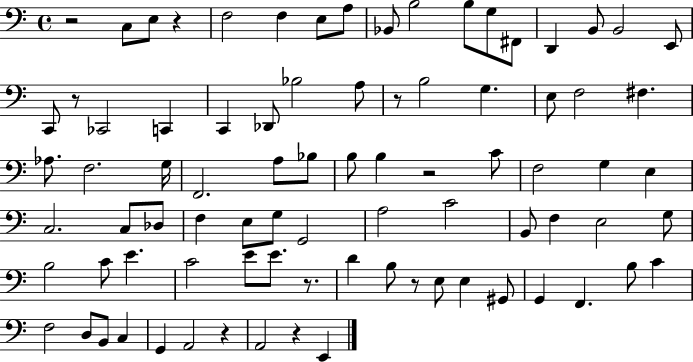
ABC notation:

X:1
T:
M:C
L:1/8
K:C clef=bass
z4 C, E, z2 | F,4 F,2 E, A, | _B,, =B,4 =B, G, ^F,, | D,,2 B,, B,,4 E,, |
C,, z _C,,4 =C,,2 | C,,2 _D,, _B,4 A, | z B,4 G,3 | E, F,4 ^F,3 |
_A,3/2 F,6 G,/2 | F,,6 A, _B, | B, B,2 z4 C | F,4 G,2 E,2 |
C,6 C, _D, | F,2 E, G, G,,4 | A,4 C4 | B,, F,2 E,4 G, |
B,4 C E3 | C4 E E3/2 z3/2 | D2 B, z E, E,2 ^G,, | G,,2 F,,3 B, C2 |
F,4 D, B,, C,2 | G,,2 A,,4 z2 | A,,4 z2 E,,2 |]